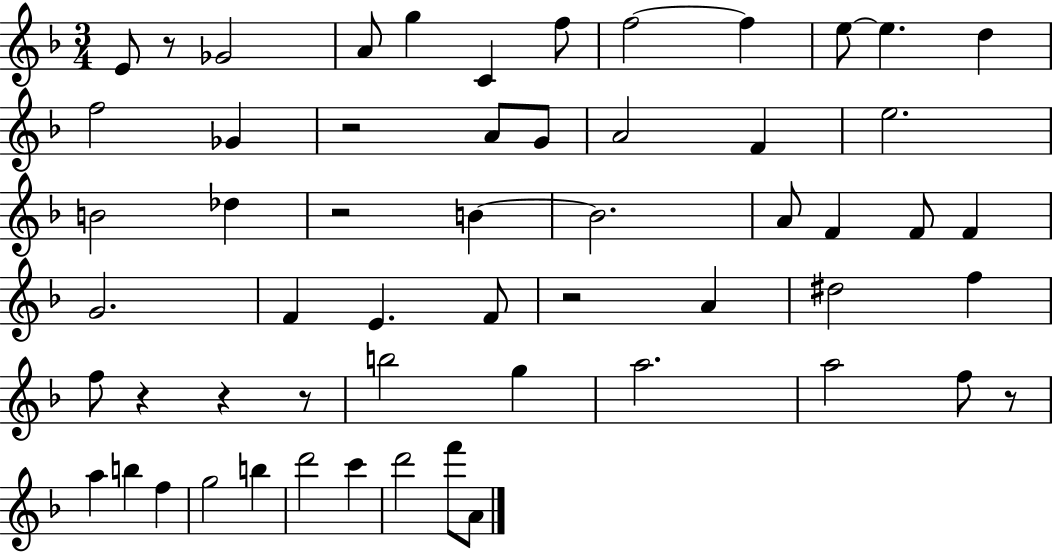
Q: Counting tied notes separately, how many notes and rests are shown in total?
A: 57